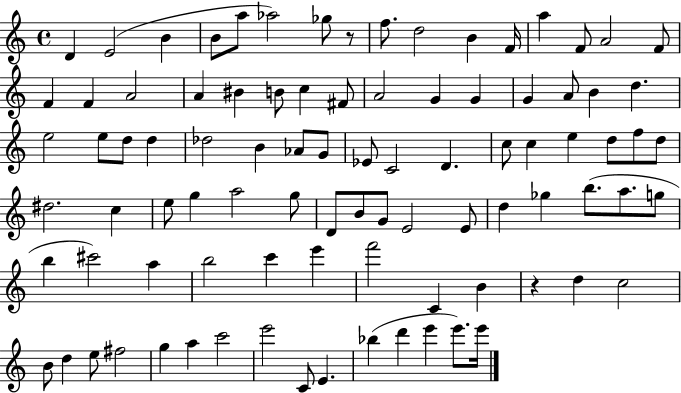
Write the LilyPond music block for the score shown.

{
  \clef treble
  \time 4/4
  \defaultTimeSignature
  \key c \major
  d'4 e'2( b'4 | b'8 a''8 aes''2) ges''8 r8 | f''8. d''2 b'4 f'16 | a''4 f'8 a'2 f'8 | \break f'4 f'4 a'2 | a'4 bis'4 b'8 c''4 fis'8 | a'2 g'4 g'4 | g'4 a'8 b'4 d''4. | \break e''2 e''8 d''8 d''4 | des''2 b'4 aes'8 g'8 | ees'8 c'2 d'4. | c''8 c''4 e''4 d''8 f''8 d''8 | \break dis''2. c''4 | e''8 g''4 a''2 g''8 | d'8 b'8 g'8 e'2 e'8 | d''4 ges''4 b''8.( a''8. g''8 | \break b''4 cis'''2) a''4 | b''2 c'''4 e'''4 | f'''2 c'4 b'4 | r4 d''4 c''2 | \break b'8 d''4 e''8 fis''2 | g''4 a''4 c'''2 | e'''2 c'8 e'4. | bes''4( d'''4 e'''4 e'''8.) e'''16 | \break \bar "|."
}